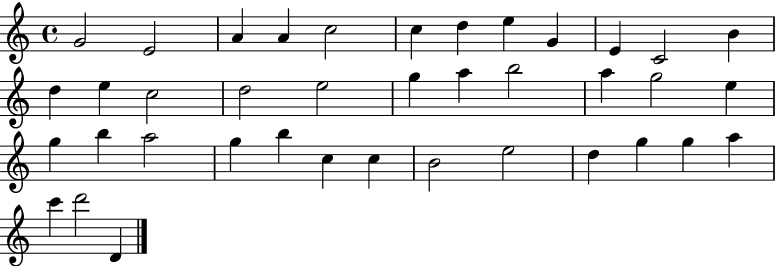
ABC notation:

X:1
T:
M:C
L:1/8
K:C
G4 E4 | A2 A2 c4 | c2 d2 e2 G2 | E2 C4 B2 |
d2 e2 c4 | d4 e4 | g2 a2 b4 | a2 g4 e2 |
g2 b2 a4 | g2 b2 c2 c2 | B4 e4 | d2 g2 g2 a2 |
c'2 d'4 D2 |]